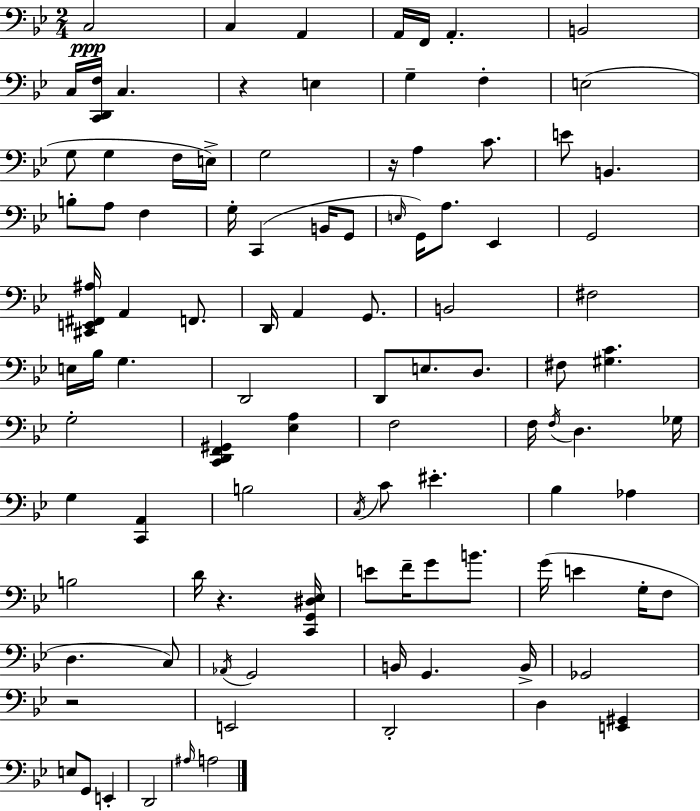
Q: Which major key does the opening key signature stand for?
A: Bb major